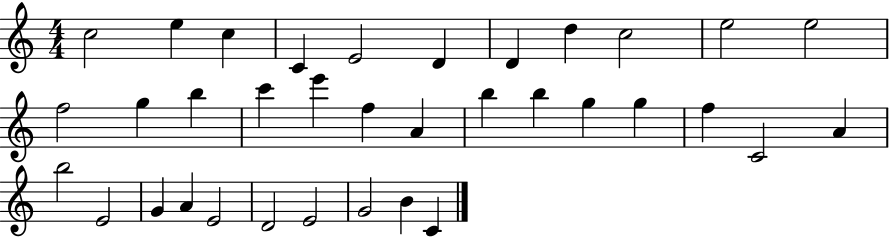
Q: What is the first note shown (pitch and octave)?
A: C5